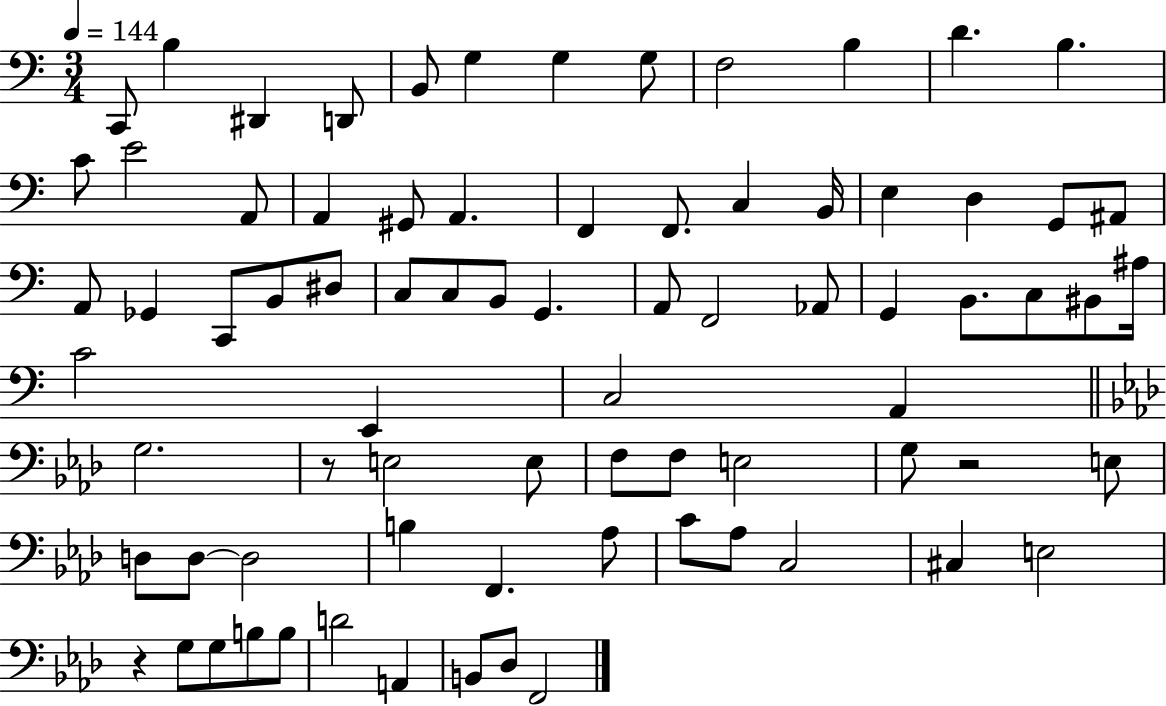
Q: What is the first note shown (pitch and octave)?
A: C2